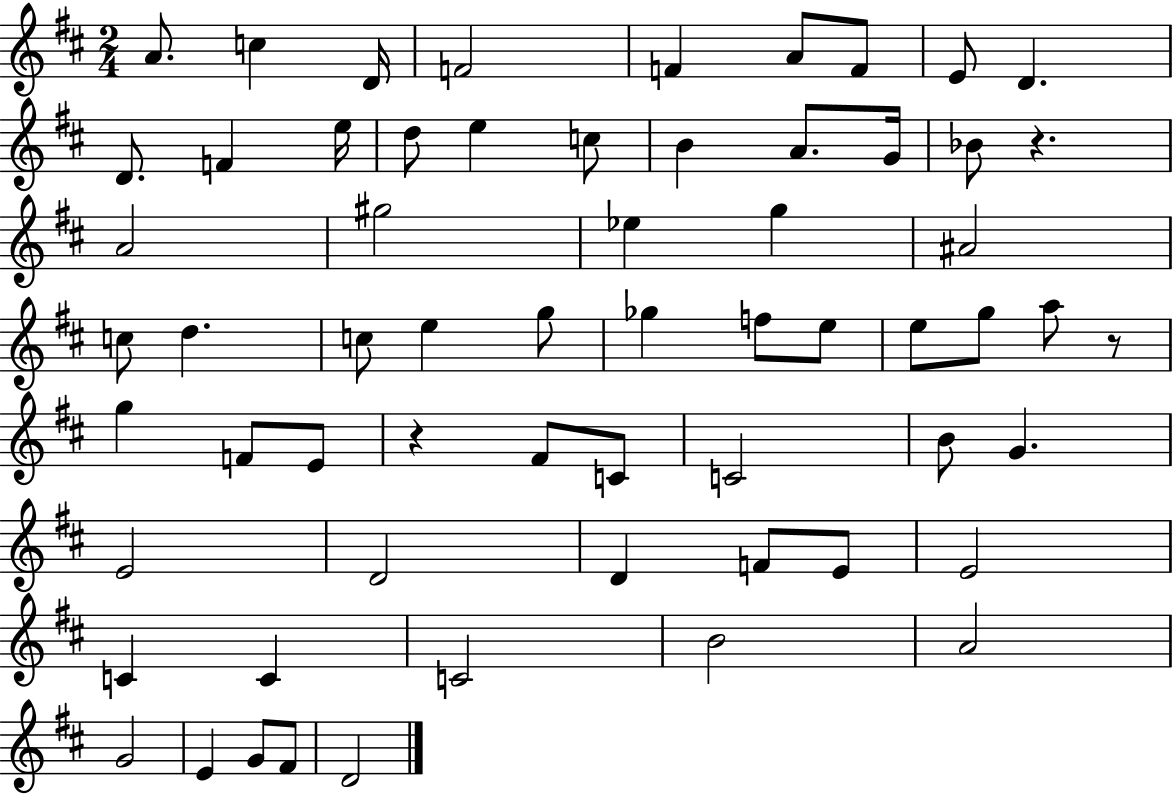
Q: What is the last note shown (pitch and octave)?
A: D4